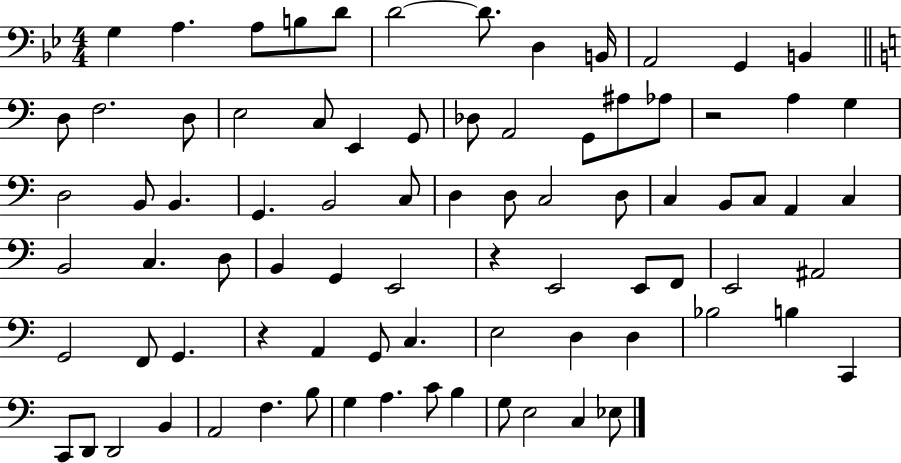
X:1
T:
M:4/4
L:1/8
K:Bb clef=bass
G,2 A,3 A, =B, D | D4- D3/2 D,2 =B,,/2 | A,,4 G,,2 =B,,2 ||
K:C clef=bass
D, F,6 D, | E,4 C, E,,2 G,, | _D, A,,4 G,, ^A, _A, | z4 A,2 G,2 |
D,4 B,, B,,3 | G,,3 B,,4 C, | D,2 D, C,4 D, | C,2 B,, C, A,,2 C,2 |
B,,4 C,3 D, | B,,2 G,,2 E,,4 | z2 E,,4 E,, F,, | E,,4 ^A,,4 |
G,,4 F,, G,,3 | z2 A,,2 G,, C,3 | E,4 D,2 D,2 | _B,4 =B,2 C,,2 |
C,, D,, D,,4 B,,2 | A,,4 F,3 B, | G,2 A,3 C B,2 | G, E,4 C,2 _E, |]